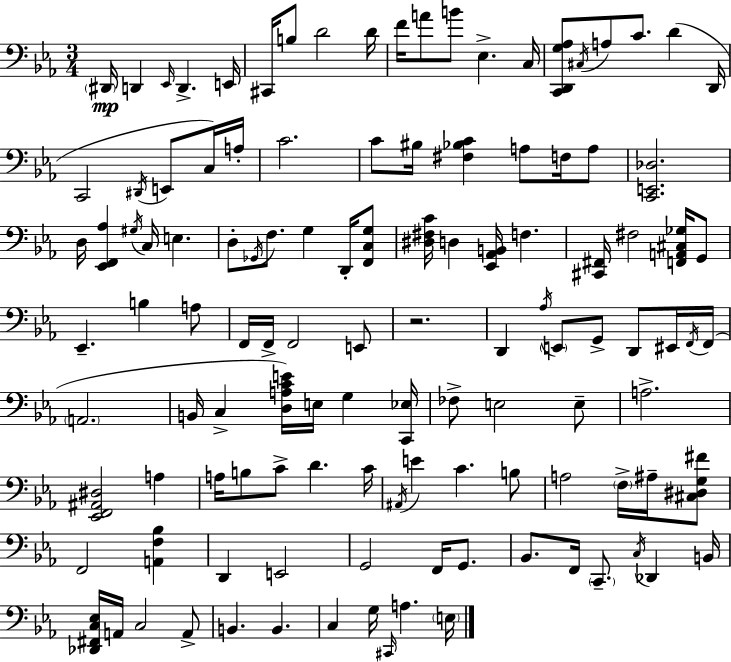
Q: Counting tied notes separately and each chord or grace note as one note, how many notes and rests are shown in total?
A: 118